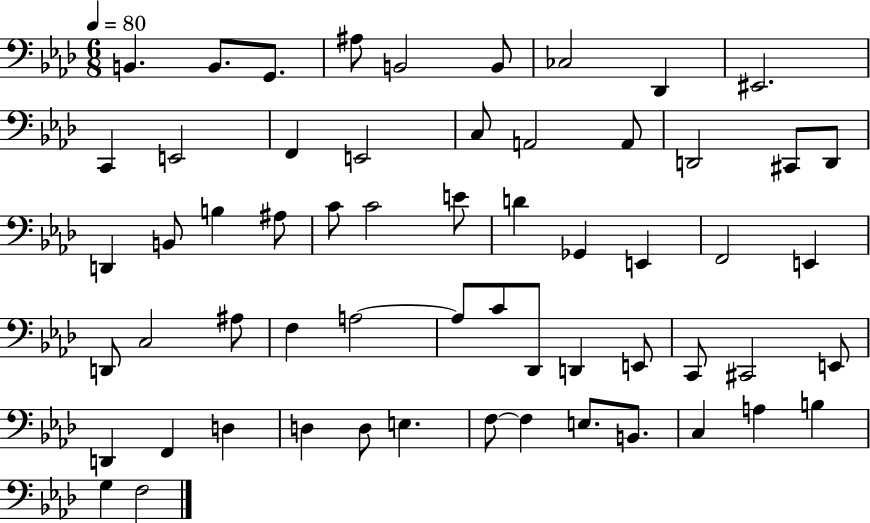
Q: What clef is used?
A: bass